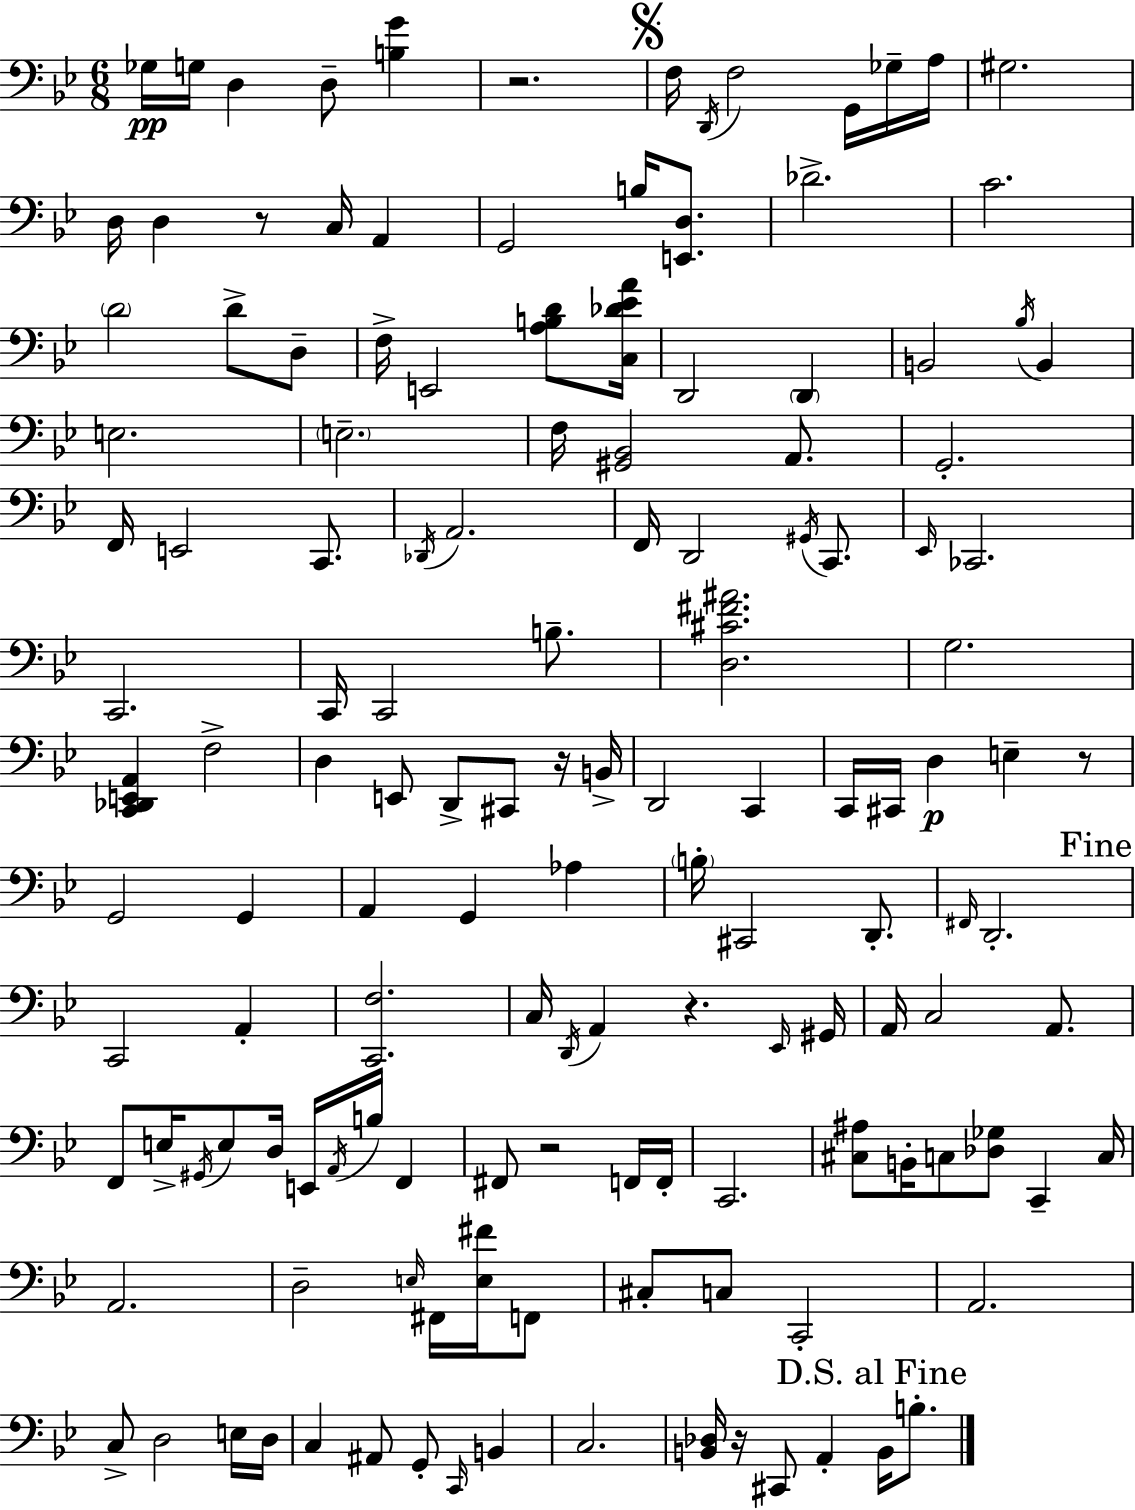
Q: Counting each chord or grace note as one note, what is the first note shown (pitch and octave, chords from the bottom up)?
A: Gb3